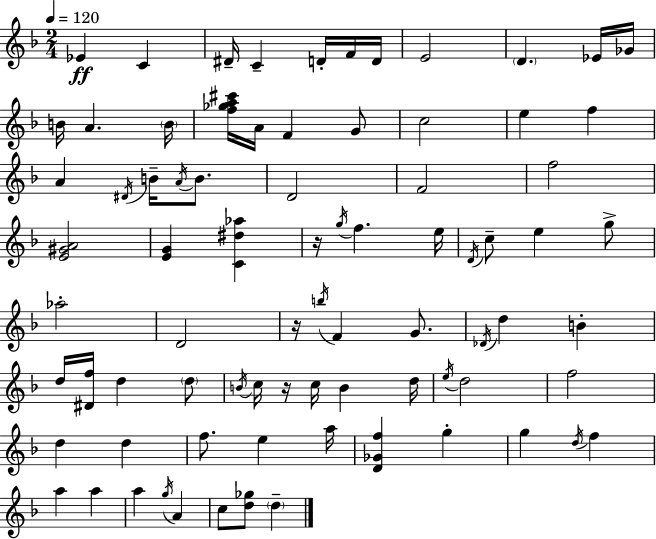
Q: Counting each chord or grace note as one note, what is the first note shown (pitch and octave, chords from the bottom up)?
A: Eb4